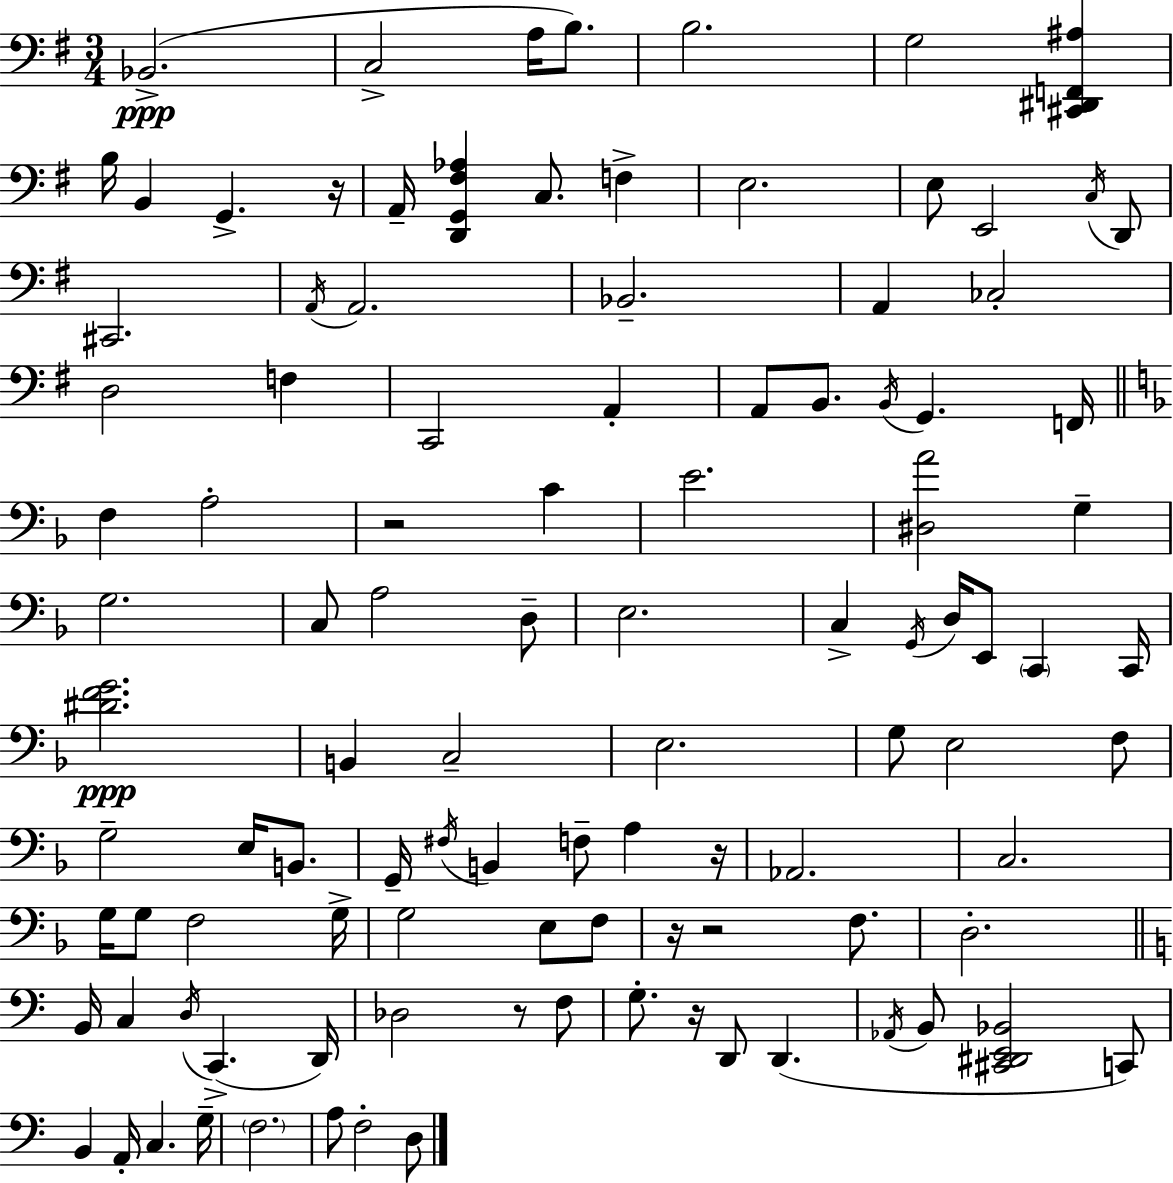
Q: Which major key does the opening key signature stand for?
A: G major